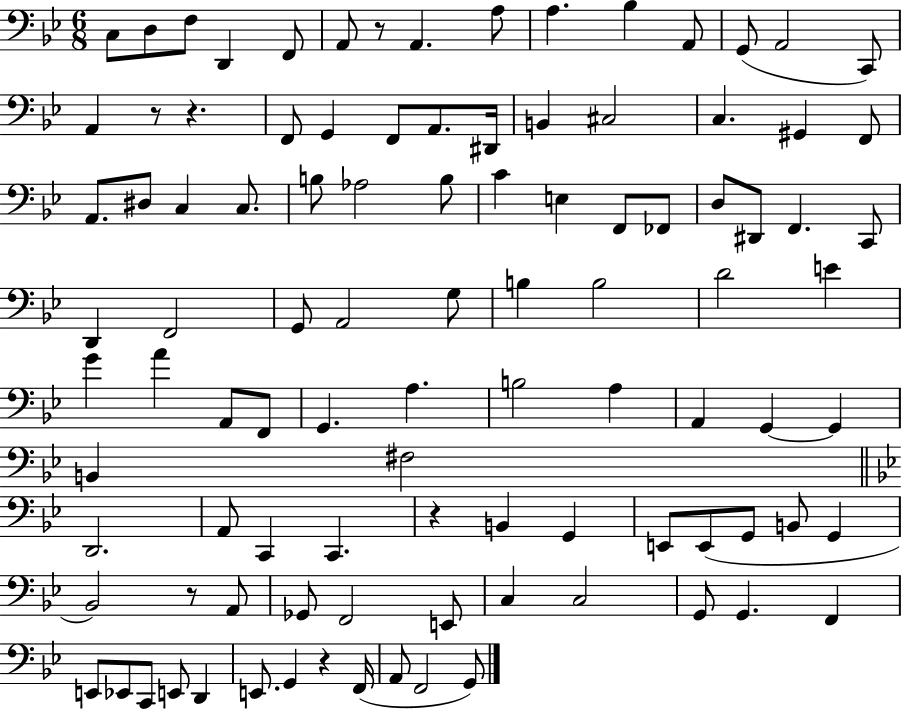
C3/e D3/e F3/e D2/q F2/e A2/e R/e A2/q. A3/e A3/q. Bb3/q A2/e G2/e A2/h C2/e A2/q R/e R/q. F2/e G2/q F2/e A2/e. D#2/s B2/q C#3/h C3/q. G#2/q F2/e A2/e. D#3/e C3/q C3/e. B3/e Ab3/h B3/e C4/q E3/q F2/e Fb2/e D3/e D#2/e F2/q. C2/e D2/q F2/h G2/e A2/h G3/e B3/q B3/h D4/h E4/q G4/q A4/q A2/e F2/e G2/q. A3/q. B3/h A3/q A2/q G2/q G2/q B2/q F#3/h D2/h. A2/e C2/q C2/q. R/q B2/q G2/q E2/e E2/e G2/e B2/e G2/q Bb2/h R/e A2/e Gb2/e F2/h E2/e C3/q C3/h G2/e G2/q. F2/q E2/e Eb2/e C2/e E2/e D2/q E2/e. G2/q R/q F2/s A2/e F2/h G2/e